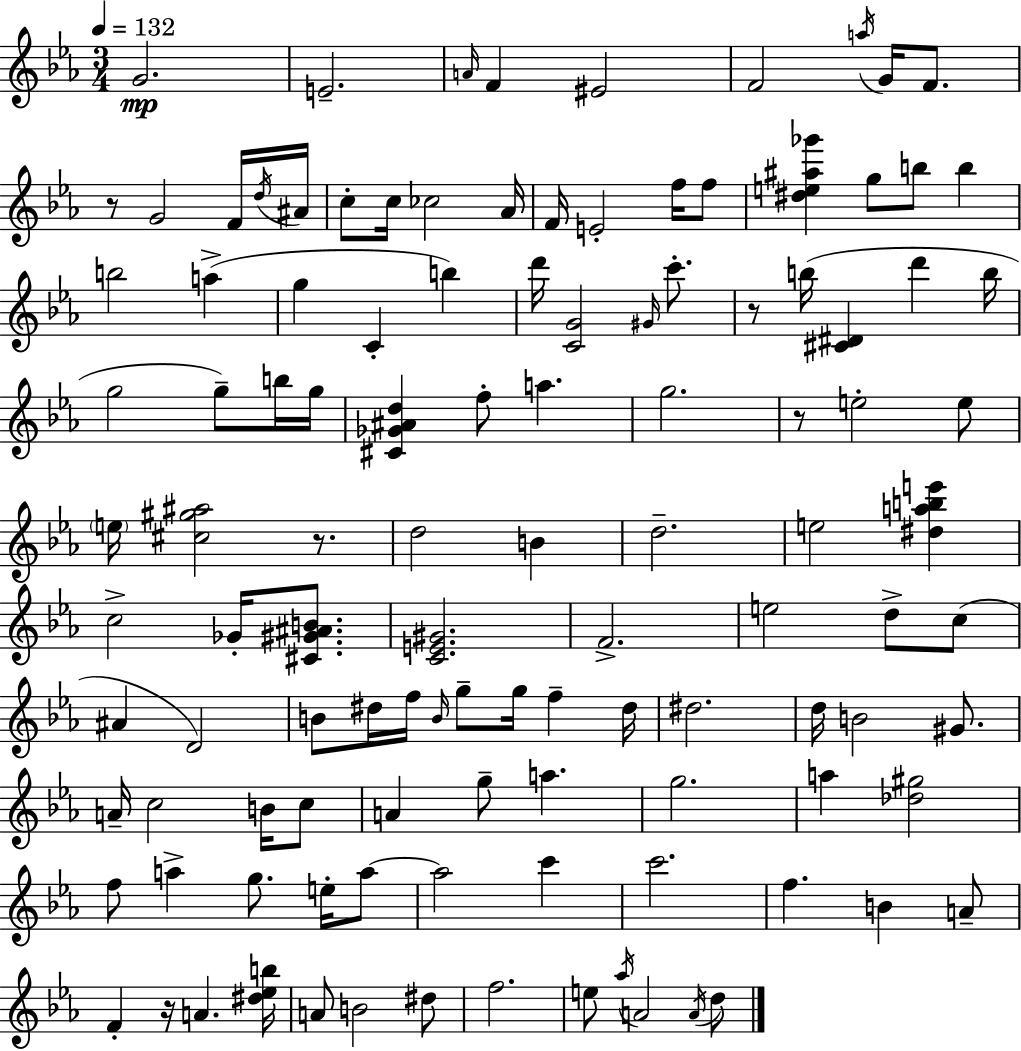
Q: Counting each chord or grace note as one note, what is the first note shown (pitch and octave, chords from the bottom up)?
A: G4